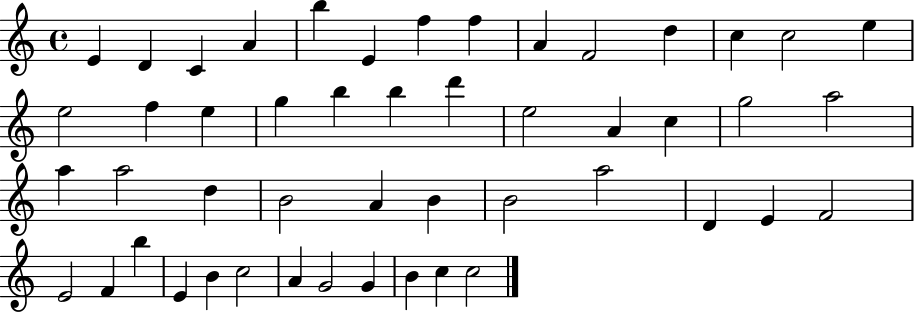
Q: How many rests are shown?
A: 0